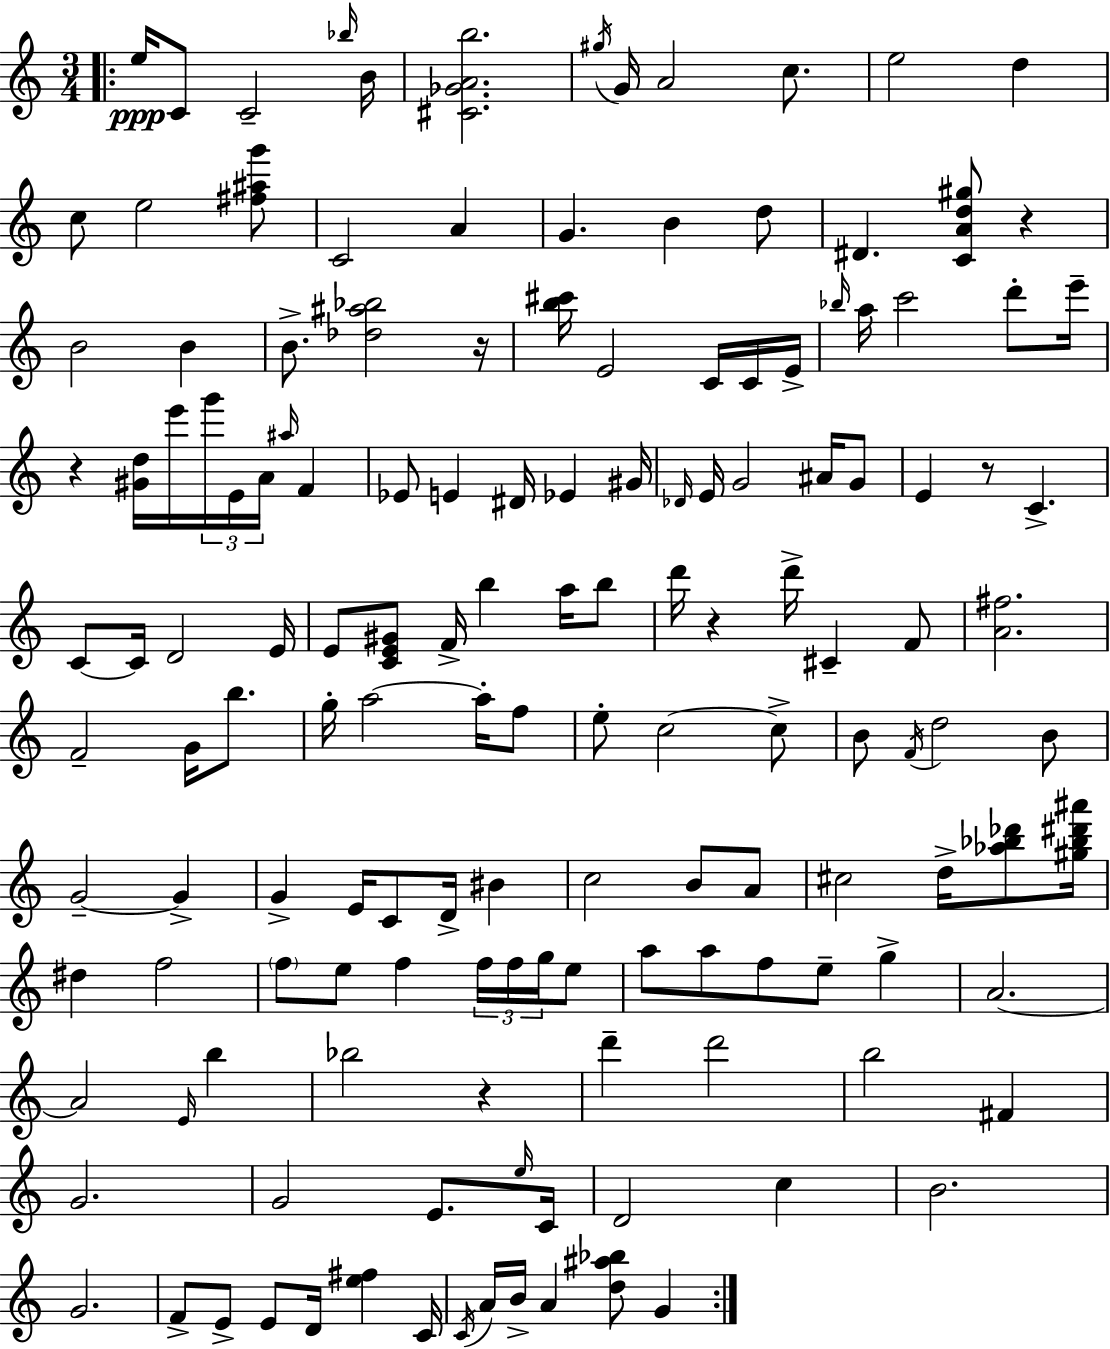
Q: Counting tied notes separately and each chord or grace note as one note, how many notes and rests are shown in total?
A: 148